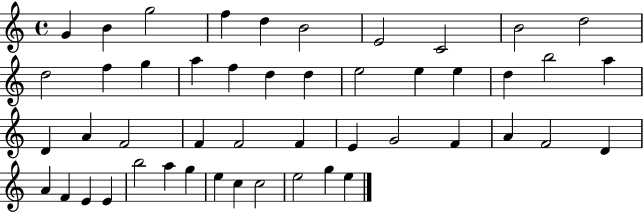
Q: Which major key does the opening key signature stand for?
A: C major